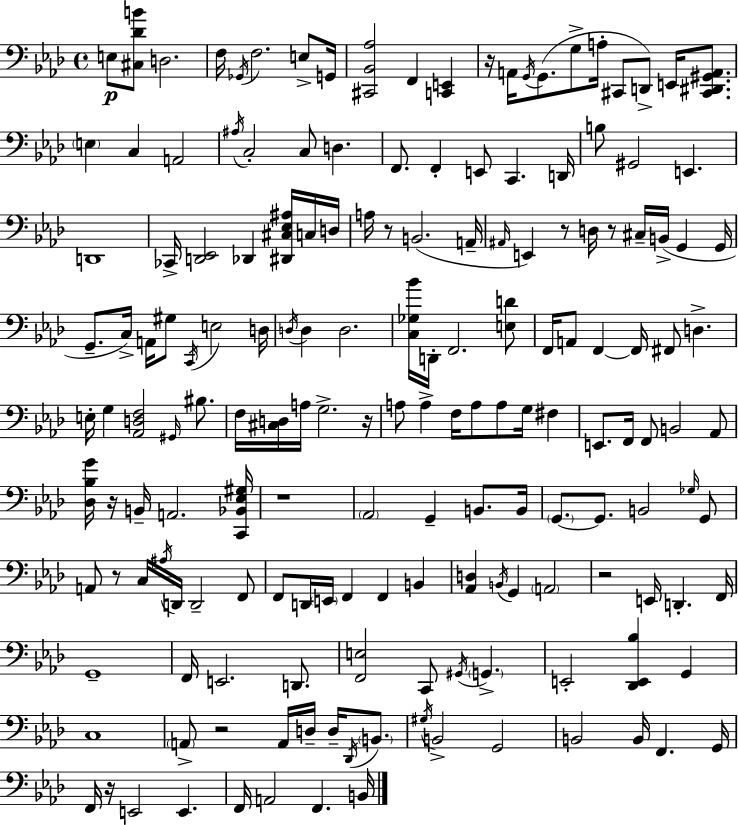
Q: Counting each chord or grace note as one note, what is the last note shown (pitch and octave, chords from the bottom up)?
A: B2